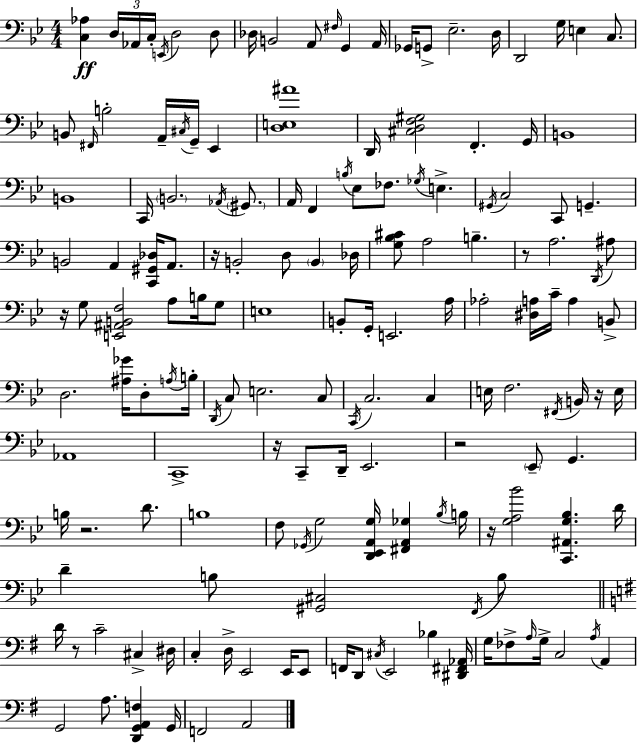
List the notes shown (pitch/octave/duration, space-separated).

[C3,Ab3]/q 3(D3/s Ab2/s C3/s) {E2/s} D3/h D3/e Db3/s B2/h A2/e {F#3/s} G2/q A2/s Gb2/s G2/e Eb3/h. D3/s D2/h G3/s E3/q C3/e. B2/e {F#2/s} B3/h A2/s {C#3/s} G2/s Eb2/q [D3,E3,A#4]/w D2/s [C#3,D3,F3,G#3]/h F2/q. G2/s B2/w B2/w C2/s B2/h. {Ab2/s} G#2/e. A2/s F2/q {B3/s} Eb3/e Fb3/e. {Gb3/s} E3/q. {G#2/s} C3/h C2/e G2/q. B2/h A2/q [C2,G#2,Db3]/s A2/e. R/s B2/h D3/e B2/q Db3/s [G3,Bb3,C#4]/e A3/h B3/q. R/e A3/h. {D2/s} A#3/e R/s G3/e [E2,A#2,B2,F3]/h A3/e B3/s G3/e E3/w B2/e G2/s E2/h. A3/s Ab3/h [D#3,A3]/s C4/s A3/q B2/e D3/h. [A#3,Gb4]/s D3/e {A3/s} B3/s {D2/s} C3/e E3/h. C3/e {C2/s} C3/h. C3/q E3/s F3/h. {F#2/s} B2/s R/s E3/s Ab2/w C2/w R/s C2/e D2/s Eb2/h. R/h Eb2/e G2/q. B3/s R/h. D4/e. B3/w F3/e {Gb2/s} G3/h [D2,Eb2,A2,G3]/s [F#2,A2,Gb3]/q {Bb3/s} B3/s R/s [G3,A3,Bb4]/h [C2,A#2,G3,Bb3]/q. D4/s D4/q B3/e [G#2,C#3]/h {F2/s} B3/e D4/s R/e C4/h C#3/q D#3/s C3/q D3/s E2/h E2/s E2/e F2/s D2/e {C#3/s} E2/h Bb3/q [D#2,F#2,Ab2]/s G3/s Fb3/e {A3/s} G3/s C3/h {A3/s} A2/q G2/h A3/e. [D2,G2,A2,F3]/q G2/s F2/h A2/h